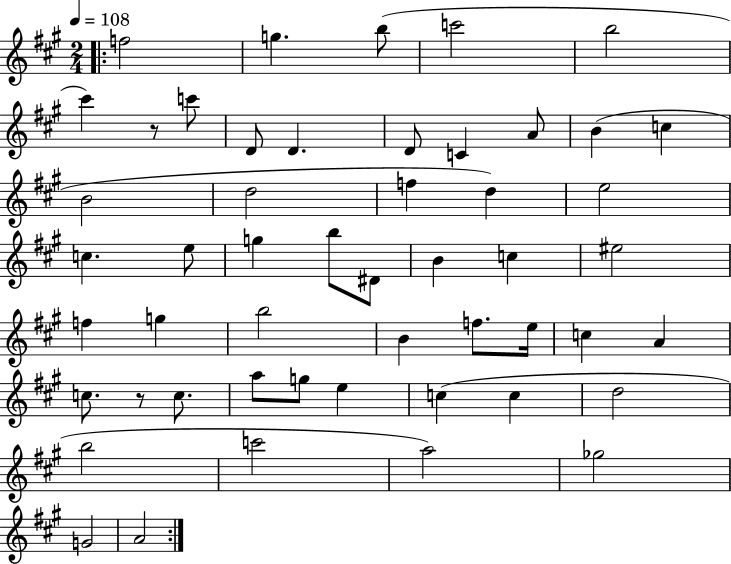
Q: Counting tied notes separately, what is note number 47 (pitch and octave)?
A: Gb5